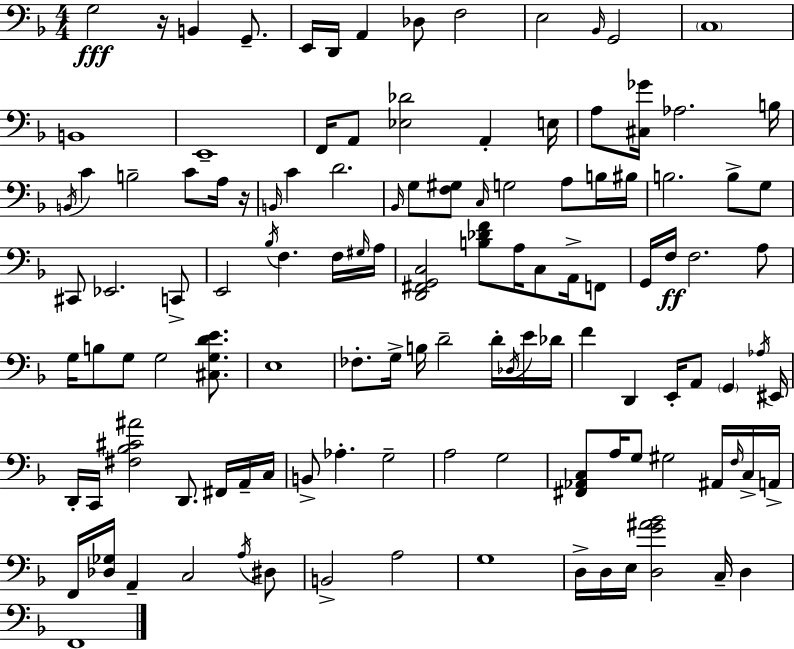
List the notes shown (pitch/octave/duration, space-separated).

G3/h R/s B2/q G2/e. E2/s D2/s A2/q Db3/e F3/h E3/h {Bb2/s} G2/h C3/w B2/w E2/w F2/s A2/e [Eb3,Db4]/h A2/q E3/s A3/e [C#3,Gb4]/s Ab3/h. B3/s {B2/s} C4/q B3/h C4/e A3/s R/s {B2/s} C4/q D4/h. {Bb2/s} G3/e [F3,G#3]/e {C3/s} G3/h A3/e B3/s B#3/s B3/h. B3/e G3/e C#2/e Eb2/h. C2/e E2/h {Bb3/s} F3/q. F3/s {G#3/s} A3/s [D2,F#2,G2,C3]/h [B3,Db4,F4]/e A3/s C3/e A2/s F2/e G2/s F3/s F3/h. A3/e G3/s B3/e G3/e G3/h [C#3,G3,D4,E4]/e. E3/w Fb3/e. G3/s B3/s D4/h D4/s {Db3/s} E4/s Db4/s F4/q D2/q E2/s A2/e G2/q {Ab3/s} E#2/s D2/s C2/s [F#3,Bb3,C#4,A#4]/h D2/e. F#2/s A2/s C3/s B2/e Ab3/q. G3/h A3/h G3/h [F#2,Ab2,C3]/e A3/s G3/e G#3/h A#2/s {F3/s} C3/s A2/s F2/s [Db3,Gb3]/s A2/q C3/h {A3/s} D#3/e B2/h A3/h G3/w D3/s D3/s E3/s [D3,G4,A#4,Bb4]/h C3/s D3/q F2/w